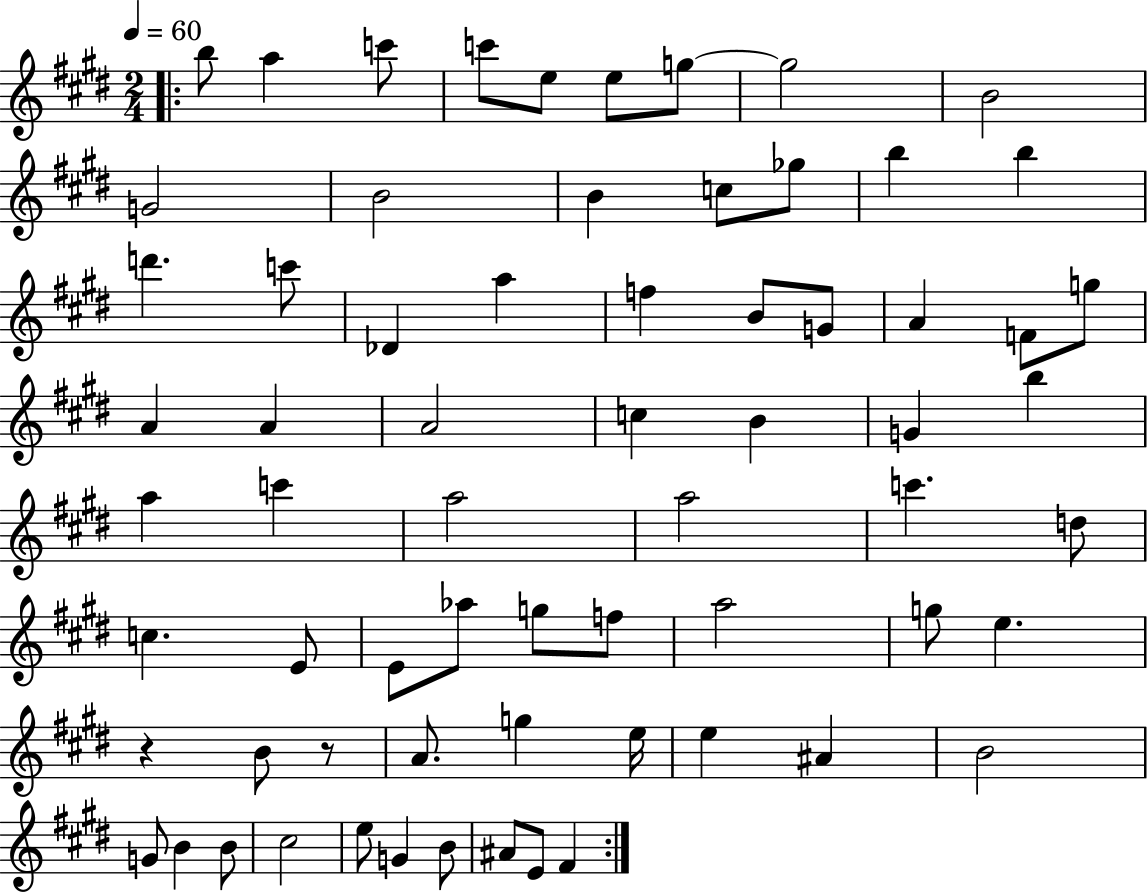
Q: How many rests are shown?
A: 2